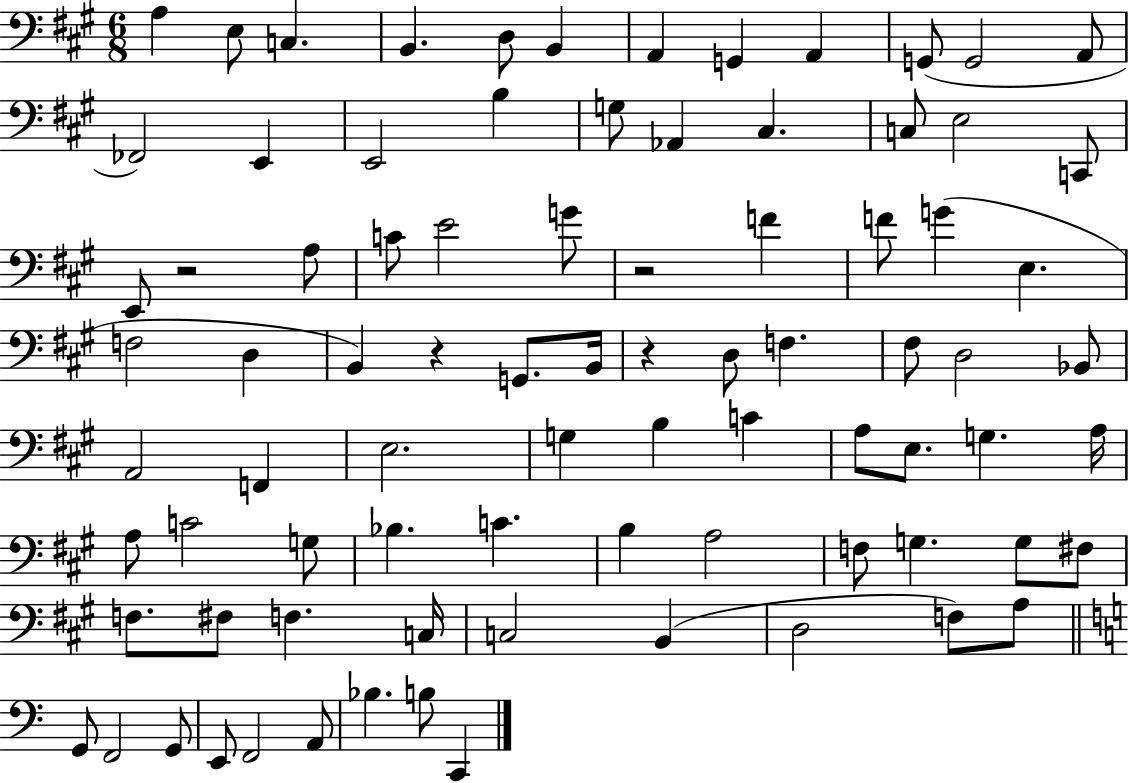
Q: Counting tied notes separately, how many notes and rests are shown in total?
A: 84